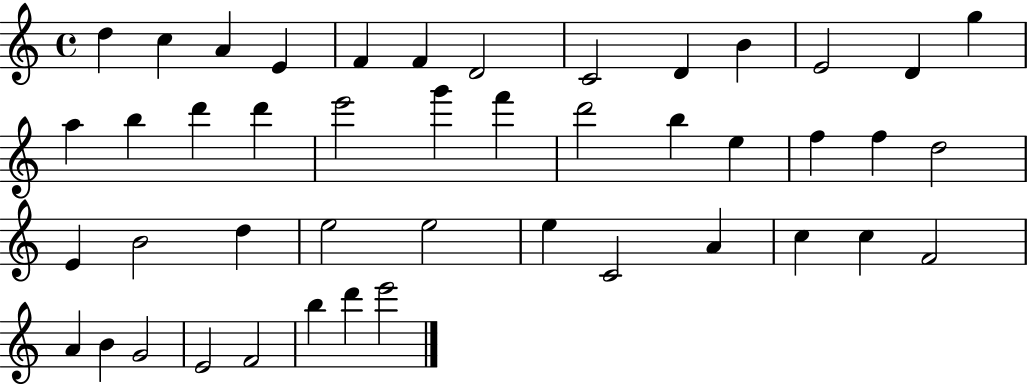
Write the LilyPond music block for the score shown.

{
  \clef treble
  \time 4/4
  \defaultTimeSignature
  \key c \major
  d''4 c''4 a'4 e'4 | f'4 f'4 d'2 | c'2 d'4 b'4 | e'2 d'4 g''4 | \break a''4 b''4 d'''4 d'''4 | e'''2 g'''4 f'''4 | d'''2 b''4 e''4 | f''4 f''4 d''2 | \break e'4 b'2 d''4 | e''2 e''2 | e''4 c'2 a'4 | c''4 c''4 f'2 | \break a'4 b'4 g'2 | e'2 f'2 | b''4 d'''4 e'''2 | \bar "|."
}